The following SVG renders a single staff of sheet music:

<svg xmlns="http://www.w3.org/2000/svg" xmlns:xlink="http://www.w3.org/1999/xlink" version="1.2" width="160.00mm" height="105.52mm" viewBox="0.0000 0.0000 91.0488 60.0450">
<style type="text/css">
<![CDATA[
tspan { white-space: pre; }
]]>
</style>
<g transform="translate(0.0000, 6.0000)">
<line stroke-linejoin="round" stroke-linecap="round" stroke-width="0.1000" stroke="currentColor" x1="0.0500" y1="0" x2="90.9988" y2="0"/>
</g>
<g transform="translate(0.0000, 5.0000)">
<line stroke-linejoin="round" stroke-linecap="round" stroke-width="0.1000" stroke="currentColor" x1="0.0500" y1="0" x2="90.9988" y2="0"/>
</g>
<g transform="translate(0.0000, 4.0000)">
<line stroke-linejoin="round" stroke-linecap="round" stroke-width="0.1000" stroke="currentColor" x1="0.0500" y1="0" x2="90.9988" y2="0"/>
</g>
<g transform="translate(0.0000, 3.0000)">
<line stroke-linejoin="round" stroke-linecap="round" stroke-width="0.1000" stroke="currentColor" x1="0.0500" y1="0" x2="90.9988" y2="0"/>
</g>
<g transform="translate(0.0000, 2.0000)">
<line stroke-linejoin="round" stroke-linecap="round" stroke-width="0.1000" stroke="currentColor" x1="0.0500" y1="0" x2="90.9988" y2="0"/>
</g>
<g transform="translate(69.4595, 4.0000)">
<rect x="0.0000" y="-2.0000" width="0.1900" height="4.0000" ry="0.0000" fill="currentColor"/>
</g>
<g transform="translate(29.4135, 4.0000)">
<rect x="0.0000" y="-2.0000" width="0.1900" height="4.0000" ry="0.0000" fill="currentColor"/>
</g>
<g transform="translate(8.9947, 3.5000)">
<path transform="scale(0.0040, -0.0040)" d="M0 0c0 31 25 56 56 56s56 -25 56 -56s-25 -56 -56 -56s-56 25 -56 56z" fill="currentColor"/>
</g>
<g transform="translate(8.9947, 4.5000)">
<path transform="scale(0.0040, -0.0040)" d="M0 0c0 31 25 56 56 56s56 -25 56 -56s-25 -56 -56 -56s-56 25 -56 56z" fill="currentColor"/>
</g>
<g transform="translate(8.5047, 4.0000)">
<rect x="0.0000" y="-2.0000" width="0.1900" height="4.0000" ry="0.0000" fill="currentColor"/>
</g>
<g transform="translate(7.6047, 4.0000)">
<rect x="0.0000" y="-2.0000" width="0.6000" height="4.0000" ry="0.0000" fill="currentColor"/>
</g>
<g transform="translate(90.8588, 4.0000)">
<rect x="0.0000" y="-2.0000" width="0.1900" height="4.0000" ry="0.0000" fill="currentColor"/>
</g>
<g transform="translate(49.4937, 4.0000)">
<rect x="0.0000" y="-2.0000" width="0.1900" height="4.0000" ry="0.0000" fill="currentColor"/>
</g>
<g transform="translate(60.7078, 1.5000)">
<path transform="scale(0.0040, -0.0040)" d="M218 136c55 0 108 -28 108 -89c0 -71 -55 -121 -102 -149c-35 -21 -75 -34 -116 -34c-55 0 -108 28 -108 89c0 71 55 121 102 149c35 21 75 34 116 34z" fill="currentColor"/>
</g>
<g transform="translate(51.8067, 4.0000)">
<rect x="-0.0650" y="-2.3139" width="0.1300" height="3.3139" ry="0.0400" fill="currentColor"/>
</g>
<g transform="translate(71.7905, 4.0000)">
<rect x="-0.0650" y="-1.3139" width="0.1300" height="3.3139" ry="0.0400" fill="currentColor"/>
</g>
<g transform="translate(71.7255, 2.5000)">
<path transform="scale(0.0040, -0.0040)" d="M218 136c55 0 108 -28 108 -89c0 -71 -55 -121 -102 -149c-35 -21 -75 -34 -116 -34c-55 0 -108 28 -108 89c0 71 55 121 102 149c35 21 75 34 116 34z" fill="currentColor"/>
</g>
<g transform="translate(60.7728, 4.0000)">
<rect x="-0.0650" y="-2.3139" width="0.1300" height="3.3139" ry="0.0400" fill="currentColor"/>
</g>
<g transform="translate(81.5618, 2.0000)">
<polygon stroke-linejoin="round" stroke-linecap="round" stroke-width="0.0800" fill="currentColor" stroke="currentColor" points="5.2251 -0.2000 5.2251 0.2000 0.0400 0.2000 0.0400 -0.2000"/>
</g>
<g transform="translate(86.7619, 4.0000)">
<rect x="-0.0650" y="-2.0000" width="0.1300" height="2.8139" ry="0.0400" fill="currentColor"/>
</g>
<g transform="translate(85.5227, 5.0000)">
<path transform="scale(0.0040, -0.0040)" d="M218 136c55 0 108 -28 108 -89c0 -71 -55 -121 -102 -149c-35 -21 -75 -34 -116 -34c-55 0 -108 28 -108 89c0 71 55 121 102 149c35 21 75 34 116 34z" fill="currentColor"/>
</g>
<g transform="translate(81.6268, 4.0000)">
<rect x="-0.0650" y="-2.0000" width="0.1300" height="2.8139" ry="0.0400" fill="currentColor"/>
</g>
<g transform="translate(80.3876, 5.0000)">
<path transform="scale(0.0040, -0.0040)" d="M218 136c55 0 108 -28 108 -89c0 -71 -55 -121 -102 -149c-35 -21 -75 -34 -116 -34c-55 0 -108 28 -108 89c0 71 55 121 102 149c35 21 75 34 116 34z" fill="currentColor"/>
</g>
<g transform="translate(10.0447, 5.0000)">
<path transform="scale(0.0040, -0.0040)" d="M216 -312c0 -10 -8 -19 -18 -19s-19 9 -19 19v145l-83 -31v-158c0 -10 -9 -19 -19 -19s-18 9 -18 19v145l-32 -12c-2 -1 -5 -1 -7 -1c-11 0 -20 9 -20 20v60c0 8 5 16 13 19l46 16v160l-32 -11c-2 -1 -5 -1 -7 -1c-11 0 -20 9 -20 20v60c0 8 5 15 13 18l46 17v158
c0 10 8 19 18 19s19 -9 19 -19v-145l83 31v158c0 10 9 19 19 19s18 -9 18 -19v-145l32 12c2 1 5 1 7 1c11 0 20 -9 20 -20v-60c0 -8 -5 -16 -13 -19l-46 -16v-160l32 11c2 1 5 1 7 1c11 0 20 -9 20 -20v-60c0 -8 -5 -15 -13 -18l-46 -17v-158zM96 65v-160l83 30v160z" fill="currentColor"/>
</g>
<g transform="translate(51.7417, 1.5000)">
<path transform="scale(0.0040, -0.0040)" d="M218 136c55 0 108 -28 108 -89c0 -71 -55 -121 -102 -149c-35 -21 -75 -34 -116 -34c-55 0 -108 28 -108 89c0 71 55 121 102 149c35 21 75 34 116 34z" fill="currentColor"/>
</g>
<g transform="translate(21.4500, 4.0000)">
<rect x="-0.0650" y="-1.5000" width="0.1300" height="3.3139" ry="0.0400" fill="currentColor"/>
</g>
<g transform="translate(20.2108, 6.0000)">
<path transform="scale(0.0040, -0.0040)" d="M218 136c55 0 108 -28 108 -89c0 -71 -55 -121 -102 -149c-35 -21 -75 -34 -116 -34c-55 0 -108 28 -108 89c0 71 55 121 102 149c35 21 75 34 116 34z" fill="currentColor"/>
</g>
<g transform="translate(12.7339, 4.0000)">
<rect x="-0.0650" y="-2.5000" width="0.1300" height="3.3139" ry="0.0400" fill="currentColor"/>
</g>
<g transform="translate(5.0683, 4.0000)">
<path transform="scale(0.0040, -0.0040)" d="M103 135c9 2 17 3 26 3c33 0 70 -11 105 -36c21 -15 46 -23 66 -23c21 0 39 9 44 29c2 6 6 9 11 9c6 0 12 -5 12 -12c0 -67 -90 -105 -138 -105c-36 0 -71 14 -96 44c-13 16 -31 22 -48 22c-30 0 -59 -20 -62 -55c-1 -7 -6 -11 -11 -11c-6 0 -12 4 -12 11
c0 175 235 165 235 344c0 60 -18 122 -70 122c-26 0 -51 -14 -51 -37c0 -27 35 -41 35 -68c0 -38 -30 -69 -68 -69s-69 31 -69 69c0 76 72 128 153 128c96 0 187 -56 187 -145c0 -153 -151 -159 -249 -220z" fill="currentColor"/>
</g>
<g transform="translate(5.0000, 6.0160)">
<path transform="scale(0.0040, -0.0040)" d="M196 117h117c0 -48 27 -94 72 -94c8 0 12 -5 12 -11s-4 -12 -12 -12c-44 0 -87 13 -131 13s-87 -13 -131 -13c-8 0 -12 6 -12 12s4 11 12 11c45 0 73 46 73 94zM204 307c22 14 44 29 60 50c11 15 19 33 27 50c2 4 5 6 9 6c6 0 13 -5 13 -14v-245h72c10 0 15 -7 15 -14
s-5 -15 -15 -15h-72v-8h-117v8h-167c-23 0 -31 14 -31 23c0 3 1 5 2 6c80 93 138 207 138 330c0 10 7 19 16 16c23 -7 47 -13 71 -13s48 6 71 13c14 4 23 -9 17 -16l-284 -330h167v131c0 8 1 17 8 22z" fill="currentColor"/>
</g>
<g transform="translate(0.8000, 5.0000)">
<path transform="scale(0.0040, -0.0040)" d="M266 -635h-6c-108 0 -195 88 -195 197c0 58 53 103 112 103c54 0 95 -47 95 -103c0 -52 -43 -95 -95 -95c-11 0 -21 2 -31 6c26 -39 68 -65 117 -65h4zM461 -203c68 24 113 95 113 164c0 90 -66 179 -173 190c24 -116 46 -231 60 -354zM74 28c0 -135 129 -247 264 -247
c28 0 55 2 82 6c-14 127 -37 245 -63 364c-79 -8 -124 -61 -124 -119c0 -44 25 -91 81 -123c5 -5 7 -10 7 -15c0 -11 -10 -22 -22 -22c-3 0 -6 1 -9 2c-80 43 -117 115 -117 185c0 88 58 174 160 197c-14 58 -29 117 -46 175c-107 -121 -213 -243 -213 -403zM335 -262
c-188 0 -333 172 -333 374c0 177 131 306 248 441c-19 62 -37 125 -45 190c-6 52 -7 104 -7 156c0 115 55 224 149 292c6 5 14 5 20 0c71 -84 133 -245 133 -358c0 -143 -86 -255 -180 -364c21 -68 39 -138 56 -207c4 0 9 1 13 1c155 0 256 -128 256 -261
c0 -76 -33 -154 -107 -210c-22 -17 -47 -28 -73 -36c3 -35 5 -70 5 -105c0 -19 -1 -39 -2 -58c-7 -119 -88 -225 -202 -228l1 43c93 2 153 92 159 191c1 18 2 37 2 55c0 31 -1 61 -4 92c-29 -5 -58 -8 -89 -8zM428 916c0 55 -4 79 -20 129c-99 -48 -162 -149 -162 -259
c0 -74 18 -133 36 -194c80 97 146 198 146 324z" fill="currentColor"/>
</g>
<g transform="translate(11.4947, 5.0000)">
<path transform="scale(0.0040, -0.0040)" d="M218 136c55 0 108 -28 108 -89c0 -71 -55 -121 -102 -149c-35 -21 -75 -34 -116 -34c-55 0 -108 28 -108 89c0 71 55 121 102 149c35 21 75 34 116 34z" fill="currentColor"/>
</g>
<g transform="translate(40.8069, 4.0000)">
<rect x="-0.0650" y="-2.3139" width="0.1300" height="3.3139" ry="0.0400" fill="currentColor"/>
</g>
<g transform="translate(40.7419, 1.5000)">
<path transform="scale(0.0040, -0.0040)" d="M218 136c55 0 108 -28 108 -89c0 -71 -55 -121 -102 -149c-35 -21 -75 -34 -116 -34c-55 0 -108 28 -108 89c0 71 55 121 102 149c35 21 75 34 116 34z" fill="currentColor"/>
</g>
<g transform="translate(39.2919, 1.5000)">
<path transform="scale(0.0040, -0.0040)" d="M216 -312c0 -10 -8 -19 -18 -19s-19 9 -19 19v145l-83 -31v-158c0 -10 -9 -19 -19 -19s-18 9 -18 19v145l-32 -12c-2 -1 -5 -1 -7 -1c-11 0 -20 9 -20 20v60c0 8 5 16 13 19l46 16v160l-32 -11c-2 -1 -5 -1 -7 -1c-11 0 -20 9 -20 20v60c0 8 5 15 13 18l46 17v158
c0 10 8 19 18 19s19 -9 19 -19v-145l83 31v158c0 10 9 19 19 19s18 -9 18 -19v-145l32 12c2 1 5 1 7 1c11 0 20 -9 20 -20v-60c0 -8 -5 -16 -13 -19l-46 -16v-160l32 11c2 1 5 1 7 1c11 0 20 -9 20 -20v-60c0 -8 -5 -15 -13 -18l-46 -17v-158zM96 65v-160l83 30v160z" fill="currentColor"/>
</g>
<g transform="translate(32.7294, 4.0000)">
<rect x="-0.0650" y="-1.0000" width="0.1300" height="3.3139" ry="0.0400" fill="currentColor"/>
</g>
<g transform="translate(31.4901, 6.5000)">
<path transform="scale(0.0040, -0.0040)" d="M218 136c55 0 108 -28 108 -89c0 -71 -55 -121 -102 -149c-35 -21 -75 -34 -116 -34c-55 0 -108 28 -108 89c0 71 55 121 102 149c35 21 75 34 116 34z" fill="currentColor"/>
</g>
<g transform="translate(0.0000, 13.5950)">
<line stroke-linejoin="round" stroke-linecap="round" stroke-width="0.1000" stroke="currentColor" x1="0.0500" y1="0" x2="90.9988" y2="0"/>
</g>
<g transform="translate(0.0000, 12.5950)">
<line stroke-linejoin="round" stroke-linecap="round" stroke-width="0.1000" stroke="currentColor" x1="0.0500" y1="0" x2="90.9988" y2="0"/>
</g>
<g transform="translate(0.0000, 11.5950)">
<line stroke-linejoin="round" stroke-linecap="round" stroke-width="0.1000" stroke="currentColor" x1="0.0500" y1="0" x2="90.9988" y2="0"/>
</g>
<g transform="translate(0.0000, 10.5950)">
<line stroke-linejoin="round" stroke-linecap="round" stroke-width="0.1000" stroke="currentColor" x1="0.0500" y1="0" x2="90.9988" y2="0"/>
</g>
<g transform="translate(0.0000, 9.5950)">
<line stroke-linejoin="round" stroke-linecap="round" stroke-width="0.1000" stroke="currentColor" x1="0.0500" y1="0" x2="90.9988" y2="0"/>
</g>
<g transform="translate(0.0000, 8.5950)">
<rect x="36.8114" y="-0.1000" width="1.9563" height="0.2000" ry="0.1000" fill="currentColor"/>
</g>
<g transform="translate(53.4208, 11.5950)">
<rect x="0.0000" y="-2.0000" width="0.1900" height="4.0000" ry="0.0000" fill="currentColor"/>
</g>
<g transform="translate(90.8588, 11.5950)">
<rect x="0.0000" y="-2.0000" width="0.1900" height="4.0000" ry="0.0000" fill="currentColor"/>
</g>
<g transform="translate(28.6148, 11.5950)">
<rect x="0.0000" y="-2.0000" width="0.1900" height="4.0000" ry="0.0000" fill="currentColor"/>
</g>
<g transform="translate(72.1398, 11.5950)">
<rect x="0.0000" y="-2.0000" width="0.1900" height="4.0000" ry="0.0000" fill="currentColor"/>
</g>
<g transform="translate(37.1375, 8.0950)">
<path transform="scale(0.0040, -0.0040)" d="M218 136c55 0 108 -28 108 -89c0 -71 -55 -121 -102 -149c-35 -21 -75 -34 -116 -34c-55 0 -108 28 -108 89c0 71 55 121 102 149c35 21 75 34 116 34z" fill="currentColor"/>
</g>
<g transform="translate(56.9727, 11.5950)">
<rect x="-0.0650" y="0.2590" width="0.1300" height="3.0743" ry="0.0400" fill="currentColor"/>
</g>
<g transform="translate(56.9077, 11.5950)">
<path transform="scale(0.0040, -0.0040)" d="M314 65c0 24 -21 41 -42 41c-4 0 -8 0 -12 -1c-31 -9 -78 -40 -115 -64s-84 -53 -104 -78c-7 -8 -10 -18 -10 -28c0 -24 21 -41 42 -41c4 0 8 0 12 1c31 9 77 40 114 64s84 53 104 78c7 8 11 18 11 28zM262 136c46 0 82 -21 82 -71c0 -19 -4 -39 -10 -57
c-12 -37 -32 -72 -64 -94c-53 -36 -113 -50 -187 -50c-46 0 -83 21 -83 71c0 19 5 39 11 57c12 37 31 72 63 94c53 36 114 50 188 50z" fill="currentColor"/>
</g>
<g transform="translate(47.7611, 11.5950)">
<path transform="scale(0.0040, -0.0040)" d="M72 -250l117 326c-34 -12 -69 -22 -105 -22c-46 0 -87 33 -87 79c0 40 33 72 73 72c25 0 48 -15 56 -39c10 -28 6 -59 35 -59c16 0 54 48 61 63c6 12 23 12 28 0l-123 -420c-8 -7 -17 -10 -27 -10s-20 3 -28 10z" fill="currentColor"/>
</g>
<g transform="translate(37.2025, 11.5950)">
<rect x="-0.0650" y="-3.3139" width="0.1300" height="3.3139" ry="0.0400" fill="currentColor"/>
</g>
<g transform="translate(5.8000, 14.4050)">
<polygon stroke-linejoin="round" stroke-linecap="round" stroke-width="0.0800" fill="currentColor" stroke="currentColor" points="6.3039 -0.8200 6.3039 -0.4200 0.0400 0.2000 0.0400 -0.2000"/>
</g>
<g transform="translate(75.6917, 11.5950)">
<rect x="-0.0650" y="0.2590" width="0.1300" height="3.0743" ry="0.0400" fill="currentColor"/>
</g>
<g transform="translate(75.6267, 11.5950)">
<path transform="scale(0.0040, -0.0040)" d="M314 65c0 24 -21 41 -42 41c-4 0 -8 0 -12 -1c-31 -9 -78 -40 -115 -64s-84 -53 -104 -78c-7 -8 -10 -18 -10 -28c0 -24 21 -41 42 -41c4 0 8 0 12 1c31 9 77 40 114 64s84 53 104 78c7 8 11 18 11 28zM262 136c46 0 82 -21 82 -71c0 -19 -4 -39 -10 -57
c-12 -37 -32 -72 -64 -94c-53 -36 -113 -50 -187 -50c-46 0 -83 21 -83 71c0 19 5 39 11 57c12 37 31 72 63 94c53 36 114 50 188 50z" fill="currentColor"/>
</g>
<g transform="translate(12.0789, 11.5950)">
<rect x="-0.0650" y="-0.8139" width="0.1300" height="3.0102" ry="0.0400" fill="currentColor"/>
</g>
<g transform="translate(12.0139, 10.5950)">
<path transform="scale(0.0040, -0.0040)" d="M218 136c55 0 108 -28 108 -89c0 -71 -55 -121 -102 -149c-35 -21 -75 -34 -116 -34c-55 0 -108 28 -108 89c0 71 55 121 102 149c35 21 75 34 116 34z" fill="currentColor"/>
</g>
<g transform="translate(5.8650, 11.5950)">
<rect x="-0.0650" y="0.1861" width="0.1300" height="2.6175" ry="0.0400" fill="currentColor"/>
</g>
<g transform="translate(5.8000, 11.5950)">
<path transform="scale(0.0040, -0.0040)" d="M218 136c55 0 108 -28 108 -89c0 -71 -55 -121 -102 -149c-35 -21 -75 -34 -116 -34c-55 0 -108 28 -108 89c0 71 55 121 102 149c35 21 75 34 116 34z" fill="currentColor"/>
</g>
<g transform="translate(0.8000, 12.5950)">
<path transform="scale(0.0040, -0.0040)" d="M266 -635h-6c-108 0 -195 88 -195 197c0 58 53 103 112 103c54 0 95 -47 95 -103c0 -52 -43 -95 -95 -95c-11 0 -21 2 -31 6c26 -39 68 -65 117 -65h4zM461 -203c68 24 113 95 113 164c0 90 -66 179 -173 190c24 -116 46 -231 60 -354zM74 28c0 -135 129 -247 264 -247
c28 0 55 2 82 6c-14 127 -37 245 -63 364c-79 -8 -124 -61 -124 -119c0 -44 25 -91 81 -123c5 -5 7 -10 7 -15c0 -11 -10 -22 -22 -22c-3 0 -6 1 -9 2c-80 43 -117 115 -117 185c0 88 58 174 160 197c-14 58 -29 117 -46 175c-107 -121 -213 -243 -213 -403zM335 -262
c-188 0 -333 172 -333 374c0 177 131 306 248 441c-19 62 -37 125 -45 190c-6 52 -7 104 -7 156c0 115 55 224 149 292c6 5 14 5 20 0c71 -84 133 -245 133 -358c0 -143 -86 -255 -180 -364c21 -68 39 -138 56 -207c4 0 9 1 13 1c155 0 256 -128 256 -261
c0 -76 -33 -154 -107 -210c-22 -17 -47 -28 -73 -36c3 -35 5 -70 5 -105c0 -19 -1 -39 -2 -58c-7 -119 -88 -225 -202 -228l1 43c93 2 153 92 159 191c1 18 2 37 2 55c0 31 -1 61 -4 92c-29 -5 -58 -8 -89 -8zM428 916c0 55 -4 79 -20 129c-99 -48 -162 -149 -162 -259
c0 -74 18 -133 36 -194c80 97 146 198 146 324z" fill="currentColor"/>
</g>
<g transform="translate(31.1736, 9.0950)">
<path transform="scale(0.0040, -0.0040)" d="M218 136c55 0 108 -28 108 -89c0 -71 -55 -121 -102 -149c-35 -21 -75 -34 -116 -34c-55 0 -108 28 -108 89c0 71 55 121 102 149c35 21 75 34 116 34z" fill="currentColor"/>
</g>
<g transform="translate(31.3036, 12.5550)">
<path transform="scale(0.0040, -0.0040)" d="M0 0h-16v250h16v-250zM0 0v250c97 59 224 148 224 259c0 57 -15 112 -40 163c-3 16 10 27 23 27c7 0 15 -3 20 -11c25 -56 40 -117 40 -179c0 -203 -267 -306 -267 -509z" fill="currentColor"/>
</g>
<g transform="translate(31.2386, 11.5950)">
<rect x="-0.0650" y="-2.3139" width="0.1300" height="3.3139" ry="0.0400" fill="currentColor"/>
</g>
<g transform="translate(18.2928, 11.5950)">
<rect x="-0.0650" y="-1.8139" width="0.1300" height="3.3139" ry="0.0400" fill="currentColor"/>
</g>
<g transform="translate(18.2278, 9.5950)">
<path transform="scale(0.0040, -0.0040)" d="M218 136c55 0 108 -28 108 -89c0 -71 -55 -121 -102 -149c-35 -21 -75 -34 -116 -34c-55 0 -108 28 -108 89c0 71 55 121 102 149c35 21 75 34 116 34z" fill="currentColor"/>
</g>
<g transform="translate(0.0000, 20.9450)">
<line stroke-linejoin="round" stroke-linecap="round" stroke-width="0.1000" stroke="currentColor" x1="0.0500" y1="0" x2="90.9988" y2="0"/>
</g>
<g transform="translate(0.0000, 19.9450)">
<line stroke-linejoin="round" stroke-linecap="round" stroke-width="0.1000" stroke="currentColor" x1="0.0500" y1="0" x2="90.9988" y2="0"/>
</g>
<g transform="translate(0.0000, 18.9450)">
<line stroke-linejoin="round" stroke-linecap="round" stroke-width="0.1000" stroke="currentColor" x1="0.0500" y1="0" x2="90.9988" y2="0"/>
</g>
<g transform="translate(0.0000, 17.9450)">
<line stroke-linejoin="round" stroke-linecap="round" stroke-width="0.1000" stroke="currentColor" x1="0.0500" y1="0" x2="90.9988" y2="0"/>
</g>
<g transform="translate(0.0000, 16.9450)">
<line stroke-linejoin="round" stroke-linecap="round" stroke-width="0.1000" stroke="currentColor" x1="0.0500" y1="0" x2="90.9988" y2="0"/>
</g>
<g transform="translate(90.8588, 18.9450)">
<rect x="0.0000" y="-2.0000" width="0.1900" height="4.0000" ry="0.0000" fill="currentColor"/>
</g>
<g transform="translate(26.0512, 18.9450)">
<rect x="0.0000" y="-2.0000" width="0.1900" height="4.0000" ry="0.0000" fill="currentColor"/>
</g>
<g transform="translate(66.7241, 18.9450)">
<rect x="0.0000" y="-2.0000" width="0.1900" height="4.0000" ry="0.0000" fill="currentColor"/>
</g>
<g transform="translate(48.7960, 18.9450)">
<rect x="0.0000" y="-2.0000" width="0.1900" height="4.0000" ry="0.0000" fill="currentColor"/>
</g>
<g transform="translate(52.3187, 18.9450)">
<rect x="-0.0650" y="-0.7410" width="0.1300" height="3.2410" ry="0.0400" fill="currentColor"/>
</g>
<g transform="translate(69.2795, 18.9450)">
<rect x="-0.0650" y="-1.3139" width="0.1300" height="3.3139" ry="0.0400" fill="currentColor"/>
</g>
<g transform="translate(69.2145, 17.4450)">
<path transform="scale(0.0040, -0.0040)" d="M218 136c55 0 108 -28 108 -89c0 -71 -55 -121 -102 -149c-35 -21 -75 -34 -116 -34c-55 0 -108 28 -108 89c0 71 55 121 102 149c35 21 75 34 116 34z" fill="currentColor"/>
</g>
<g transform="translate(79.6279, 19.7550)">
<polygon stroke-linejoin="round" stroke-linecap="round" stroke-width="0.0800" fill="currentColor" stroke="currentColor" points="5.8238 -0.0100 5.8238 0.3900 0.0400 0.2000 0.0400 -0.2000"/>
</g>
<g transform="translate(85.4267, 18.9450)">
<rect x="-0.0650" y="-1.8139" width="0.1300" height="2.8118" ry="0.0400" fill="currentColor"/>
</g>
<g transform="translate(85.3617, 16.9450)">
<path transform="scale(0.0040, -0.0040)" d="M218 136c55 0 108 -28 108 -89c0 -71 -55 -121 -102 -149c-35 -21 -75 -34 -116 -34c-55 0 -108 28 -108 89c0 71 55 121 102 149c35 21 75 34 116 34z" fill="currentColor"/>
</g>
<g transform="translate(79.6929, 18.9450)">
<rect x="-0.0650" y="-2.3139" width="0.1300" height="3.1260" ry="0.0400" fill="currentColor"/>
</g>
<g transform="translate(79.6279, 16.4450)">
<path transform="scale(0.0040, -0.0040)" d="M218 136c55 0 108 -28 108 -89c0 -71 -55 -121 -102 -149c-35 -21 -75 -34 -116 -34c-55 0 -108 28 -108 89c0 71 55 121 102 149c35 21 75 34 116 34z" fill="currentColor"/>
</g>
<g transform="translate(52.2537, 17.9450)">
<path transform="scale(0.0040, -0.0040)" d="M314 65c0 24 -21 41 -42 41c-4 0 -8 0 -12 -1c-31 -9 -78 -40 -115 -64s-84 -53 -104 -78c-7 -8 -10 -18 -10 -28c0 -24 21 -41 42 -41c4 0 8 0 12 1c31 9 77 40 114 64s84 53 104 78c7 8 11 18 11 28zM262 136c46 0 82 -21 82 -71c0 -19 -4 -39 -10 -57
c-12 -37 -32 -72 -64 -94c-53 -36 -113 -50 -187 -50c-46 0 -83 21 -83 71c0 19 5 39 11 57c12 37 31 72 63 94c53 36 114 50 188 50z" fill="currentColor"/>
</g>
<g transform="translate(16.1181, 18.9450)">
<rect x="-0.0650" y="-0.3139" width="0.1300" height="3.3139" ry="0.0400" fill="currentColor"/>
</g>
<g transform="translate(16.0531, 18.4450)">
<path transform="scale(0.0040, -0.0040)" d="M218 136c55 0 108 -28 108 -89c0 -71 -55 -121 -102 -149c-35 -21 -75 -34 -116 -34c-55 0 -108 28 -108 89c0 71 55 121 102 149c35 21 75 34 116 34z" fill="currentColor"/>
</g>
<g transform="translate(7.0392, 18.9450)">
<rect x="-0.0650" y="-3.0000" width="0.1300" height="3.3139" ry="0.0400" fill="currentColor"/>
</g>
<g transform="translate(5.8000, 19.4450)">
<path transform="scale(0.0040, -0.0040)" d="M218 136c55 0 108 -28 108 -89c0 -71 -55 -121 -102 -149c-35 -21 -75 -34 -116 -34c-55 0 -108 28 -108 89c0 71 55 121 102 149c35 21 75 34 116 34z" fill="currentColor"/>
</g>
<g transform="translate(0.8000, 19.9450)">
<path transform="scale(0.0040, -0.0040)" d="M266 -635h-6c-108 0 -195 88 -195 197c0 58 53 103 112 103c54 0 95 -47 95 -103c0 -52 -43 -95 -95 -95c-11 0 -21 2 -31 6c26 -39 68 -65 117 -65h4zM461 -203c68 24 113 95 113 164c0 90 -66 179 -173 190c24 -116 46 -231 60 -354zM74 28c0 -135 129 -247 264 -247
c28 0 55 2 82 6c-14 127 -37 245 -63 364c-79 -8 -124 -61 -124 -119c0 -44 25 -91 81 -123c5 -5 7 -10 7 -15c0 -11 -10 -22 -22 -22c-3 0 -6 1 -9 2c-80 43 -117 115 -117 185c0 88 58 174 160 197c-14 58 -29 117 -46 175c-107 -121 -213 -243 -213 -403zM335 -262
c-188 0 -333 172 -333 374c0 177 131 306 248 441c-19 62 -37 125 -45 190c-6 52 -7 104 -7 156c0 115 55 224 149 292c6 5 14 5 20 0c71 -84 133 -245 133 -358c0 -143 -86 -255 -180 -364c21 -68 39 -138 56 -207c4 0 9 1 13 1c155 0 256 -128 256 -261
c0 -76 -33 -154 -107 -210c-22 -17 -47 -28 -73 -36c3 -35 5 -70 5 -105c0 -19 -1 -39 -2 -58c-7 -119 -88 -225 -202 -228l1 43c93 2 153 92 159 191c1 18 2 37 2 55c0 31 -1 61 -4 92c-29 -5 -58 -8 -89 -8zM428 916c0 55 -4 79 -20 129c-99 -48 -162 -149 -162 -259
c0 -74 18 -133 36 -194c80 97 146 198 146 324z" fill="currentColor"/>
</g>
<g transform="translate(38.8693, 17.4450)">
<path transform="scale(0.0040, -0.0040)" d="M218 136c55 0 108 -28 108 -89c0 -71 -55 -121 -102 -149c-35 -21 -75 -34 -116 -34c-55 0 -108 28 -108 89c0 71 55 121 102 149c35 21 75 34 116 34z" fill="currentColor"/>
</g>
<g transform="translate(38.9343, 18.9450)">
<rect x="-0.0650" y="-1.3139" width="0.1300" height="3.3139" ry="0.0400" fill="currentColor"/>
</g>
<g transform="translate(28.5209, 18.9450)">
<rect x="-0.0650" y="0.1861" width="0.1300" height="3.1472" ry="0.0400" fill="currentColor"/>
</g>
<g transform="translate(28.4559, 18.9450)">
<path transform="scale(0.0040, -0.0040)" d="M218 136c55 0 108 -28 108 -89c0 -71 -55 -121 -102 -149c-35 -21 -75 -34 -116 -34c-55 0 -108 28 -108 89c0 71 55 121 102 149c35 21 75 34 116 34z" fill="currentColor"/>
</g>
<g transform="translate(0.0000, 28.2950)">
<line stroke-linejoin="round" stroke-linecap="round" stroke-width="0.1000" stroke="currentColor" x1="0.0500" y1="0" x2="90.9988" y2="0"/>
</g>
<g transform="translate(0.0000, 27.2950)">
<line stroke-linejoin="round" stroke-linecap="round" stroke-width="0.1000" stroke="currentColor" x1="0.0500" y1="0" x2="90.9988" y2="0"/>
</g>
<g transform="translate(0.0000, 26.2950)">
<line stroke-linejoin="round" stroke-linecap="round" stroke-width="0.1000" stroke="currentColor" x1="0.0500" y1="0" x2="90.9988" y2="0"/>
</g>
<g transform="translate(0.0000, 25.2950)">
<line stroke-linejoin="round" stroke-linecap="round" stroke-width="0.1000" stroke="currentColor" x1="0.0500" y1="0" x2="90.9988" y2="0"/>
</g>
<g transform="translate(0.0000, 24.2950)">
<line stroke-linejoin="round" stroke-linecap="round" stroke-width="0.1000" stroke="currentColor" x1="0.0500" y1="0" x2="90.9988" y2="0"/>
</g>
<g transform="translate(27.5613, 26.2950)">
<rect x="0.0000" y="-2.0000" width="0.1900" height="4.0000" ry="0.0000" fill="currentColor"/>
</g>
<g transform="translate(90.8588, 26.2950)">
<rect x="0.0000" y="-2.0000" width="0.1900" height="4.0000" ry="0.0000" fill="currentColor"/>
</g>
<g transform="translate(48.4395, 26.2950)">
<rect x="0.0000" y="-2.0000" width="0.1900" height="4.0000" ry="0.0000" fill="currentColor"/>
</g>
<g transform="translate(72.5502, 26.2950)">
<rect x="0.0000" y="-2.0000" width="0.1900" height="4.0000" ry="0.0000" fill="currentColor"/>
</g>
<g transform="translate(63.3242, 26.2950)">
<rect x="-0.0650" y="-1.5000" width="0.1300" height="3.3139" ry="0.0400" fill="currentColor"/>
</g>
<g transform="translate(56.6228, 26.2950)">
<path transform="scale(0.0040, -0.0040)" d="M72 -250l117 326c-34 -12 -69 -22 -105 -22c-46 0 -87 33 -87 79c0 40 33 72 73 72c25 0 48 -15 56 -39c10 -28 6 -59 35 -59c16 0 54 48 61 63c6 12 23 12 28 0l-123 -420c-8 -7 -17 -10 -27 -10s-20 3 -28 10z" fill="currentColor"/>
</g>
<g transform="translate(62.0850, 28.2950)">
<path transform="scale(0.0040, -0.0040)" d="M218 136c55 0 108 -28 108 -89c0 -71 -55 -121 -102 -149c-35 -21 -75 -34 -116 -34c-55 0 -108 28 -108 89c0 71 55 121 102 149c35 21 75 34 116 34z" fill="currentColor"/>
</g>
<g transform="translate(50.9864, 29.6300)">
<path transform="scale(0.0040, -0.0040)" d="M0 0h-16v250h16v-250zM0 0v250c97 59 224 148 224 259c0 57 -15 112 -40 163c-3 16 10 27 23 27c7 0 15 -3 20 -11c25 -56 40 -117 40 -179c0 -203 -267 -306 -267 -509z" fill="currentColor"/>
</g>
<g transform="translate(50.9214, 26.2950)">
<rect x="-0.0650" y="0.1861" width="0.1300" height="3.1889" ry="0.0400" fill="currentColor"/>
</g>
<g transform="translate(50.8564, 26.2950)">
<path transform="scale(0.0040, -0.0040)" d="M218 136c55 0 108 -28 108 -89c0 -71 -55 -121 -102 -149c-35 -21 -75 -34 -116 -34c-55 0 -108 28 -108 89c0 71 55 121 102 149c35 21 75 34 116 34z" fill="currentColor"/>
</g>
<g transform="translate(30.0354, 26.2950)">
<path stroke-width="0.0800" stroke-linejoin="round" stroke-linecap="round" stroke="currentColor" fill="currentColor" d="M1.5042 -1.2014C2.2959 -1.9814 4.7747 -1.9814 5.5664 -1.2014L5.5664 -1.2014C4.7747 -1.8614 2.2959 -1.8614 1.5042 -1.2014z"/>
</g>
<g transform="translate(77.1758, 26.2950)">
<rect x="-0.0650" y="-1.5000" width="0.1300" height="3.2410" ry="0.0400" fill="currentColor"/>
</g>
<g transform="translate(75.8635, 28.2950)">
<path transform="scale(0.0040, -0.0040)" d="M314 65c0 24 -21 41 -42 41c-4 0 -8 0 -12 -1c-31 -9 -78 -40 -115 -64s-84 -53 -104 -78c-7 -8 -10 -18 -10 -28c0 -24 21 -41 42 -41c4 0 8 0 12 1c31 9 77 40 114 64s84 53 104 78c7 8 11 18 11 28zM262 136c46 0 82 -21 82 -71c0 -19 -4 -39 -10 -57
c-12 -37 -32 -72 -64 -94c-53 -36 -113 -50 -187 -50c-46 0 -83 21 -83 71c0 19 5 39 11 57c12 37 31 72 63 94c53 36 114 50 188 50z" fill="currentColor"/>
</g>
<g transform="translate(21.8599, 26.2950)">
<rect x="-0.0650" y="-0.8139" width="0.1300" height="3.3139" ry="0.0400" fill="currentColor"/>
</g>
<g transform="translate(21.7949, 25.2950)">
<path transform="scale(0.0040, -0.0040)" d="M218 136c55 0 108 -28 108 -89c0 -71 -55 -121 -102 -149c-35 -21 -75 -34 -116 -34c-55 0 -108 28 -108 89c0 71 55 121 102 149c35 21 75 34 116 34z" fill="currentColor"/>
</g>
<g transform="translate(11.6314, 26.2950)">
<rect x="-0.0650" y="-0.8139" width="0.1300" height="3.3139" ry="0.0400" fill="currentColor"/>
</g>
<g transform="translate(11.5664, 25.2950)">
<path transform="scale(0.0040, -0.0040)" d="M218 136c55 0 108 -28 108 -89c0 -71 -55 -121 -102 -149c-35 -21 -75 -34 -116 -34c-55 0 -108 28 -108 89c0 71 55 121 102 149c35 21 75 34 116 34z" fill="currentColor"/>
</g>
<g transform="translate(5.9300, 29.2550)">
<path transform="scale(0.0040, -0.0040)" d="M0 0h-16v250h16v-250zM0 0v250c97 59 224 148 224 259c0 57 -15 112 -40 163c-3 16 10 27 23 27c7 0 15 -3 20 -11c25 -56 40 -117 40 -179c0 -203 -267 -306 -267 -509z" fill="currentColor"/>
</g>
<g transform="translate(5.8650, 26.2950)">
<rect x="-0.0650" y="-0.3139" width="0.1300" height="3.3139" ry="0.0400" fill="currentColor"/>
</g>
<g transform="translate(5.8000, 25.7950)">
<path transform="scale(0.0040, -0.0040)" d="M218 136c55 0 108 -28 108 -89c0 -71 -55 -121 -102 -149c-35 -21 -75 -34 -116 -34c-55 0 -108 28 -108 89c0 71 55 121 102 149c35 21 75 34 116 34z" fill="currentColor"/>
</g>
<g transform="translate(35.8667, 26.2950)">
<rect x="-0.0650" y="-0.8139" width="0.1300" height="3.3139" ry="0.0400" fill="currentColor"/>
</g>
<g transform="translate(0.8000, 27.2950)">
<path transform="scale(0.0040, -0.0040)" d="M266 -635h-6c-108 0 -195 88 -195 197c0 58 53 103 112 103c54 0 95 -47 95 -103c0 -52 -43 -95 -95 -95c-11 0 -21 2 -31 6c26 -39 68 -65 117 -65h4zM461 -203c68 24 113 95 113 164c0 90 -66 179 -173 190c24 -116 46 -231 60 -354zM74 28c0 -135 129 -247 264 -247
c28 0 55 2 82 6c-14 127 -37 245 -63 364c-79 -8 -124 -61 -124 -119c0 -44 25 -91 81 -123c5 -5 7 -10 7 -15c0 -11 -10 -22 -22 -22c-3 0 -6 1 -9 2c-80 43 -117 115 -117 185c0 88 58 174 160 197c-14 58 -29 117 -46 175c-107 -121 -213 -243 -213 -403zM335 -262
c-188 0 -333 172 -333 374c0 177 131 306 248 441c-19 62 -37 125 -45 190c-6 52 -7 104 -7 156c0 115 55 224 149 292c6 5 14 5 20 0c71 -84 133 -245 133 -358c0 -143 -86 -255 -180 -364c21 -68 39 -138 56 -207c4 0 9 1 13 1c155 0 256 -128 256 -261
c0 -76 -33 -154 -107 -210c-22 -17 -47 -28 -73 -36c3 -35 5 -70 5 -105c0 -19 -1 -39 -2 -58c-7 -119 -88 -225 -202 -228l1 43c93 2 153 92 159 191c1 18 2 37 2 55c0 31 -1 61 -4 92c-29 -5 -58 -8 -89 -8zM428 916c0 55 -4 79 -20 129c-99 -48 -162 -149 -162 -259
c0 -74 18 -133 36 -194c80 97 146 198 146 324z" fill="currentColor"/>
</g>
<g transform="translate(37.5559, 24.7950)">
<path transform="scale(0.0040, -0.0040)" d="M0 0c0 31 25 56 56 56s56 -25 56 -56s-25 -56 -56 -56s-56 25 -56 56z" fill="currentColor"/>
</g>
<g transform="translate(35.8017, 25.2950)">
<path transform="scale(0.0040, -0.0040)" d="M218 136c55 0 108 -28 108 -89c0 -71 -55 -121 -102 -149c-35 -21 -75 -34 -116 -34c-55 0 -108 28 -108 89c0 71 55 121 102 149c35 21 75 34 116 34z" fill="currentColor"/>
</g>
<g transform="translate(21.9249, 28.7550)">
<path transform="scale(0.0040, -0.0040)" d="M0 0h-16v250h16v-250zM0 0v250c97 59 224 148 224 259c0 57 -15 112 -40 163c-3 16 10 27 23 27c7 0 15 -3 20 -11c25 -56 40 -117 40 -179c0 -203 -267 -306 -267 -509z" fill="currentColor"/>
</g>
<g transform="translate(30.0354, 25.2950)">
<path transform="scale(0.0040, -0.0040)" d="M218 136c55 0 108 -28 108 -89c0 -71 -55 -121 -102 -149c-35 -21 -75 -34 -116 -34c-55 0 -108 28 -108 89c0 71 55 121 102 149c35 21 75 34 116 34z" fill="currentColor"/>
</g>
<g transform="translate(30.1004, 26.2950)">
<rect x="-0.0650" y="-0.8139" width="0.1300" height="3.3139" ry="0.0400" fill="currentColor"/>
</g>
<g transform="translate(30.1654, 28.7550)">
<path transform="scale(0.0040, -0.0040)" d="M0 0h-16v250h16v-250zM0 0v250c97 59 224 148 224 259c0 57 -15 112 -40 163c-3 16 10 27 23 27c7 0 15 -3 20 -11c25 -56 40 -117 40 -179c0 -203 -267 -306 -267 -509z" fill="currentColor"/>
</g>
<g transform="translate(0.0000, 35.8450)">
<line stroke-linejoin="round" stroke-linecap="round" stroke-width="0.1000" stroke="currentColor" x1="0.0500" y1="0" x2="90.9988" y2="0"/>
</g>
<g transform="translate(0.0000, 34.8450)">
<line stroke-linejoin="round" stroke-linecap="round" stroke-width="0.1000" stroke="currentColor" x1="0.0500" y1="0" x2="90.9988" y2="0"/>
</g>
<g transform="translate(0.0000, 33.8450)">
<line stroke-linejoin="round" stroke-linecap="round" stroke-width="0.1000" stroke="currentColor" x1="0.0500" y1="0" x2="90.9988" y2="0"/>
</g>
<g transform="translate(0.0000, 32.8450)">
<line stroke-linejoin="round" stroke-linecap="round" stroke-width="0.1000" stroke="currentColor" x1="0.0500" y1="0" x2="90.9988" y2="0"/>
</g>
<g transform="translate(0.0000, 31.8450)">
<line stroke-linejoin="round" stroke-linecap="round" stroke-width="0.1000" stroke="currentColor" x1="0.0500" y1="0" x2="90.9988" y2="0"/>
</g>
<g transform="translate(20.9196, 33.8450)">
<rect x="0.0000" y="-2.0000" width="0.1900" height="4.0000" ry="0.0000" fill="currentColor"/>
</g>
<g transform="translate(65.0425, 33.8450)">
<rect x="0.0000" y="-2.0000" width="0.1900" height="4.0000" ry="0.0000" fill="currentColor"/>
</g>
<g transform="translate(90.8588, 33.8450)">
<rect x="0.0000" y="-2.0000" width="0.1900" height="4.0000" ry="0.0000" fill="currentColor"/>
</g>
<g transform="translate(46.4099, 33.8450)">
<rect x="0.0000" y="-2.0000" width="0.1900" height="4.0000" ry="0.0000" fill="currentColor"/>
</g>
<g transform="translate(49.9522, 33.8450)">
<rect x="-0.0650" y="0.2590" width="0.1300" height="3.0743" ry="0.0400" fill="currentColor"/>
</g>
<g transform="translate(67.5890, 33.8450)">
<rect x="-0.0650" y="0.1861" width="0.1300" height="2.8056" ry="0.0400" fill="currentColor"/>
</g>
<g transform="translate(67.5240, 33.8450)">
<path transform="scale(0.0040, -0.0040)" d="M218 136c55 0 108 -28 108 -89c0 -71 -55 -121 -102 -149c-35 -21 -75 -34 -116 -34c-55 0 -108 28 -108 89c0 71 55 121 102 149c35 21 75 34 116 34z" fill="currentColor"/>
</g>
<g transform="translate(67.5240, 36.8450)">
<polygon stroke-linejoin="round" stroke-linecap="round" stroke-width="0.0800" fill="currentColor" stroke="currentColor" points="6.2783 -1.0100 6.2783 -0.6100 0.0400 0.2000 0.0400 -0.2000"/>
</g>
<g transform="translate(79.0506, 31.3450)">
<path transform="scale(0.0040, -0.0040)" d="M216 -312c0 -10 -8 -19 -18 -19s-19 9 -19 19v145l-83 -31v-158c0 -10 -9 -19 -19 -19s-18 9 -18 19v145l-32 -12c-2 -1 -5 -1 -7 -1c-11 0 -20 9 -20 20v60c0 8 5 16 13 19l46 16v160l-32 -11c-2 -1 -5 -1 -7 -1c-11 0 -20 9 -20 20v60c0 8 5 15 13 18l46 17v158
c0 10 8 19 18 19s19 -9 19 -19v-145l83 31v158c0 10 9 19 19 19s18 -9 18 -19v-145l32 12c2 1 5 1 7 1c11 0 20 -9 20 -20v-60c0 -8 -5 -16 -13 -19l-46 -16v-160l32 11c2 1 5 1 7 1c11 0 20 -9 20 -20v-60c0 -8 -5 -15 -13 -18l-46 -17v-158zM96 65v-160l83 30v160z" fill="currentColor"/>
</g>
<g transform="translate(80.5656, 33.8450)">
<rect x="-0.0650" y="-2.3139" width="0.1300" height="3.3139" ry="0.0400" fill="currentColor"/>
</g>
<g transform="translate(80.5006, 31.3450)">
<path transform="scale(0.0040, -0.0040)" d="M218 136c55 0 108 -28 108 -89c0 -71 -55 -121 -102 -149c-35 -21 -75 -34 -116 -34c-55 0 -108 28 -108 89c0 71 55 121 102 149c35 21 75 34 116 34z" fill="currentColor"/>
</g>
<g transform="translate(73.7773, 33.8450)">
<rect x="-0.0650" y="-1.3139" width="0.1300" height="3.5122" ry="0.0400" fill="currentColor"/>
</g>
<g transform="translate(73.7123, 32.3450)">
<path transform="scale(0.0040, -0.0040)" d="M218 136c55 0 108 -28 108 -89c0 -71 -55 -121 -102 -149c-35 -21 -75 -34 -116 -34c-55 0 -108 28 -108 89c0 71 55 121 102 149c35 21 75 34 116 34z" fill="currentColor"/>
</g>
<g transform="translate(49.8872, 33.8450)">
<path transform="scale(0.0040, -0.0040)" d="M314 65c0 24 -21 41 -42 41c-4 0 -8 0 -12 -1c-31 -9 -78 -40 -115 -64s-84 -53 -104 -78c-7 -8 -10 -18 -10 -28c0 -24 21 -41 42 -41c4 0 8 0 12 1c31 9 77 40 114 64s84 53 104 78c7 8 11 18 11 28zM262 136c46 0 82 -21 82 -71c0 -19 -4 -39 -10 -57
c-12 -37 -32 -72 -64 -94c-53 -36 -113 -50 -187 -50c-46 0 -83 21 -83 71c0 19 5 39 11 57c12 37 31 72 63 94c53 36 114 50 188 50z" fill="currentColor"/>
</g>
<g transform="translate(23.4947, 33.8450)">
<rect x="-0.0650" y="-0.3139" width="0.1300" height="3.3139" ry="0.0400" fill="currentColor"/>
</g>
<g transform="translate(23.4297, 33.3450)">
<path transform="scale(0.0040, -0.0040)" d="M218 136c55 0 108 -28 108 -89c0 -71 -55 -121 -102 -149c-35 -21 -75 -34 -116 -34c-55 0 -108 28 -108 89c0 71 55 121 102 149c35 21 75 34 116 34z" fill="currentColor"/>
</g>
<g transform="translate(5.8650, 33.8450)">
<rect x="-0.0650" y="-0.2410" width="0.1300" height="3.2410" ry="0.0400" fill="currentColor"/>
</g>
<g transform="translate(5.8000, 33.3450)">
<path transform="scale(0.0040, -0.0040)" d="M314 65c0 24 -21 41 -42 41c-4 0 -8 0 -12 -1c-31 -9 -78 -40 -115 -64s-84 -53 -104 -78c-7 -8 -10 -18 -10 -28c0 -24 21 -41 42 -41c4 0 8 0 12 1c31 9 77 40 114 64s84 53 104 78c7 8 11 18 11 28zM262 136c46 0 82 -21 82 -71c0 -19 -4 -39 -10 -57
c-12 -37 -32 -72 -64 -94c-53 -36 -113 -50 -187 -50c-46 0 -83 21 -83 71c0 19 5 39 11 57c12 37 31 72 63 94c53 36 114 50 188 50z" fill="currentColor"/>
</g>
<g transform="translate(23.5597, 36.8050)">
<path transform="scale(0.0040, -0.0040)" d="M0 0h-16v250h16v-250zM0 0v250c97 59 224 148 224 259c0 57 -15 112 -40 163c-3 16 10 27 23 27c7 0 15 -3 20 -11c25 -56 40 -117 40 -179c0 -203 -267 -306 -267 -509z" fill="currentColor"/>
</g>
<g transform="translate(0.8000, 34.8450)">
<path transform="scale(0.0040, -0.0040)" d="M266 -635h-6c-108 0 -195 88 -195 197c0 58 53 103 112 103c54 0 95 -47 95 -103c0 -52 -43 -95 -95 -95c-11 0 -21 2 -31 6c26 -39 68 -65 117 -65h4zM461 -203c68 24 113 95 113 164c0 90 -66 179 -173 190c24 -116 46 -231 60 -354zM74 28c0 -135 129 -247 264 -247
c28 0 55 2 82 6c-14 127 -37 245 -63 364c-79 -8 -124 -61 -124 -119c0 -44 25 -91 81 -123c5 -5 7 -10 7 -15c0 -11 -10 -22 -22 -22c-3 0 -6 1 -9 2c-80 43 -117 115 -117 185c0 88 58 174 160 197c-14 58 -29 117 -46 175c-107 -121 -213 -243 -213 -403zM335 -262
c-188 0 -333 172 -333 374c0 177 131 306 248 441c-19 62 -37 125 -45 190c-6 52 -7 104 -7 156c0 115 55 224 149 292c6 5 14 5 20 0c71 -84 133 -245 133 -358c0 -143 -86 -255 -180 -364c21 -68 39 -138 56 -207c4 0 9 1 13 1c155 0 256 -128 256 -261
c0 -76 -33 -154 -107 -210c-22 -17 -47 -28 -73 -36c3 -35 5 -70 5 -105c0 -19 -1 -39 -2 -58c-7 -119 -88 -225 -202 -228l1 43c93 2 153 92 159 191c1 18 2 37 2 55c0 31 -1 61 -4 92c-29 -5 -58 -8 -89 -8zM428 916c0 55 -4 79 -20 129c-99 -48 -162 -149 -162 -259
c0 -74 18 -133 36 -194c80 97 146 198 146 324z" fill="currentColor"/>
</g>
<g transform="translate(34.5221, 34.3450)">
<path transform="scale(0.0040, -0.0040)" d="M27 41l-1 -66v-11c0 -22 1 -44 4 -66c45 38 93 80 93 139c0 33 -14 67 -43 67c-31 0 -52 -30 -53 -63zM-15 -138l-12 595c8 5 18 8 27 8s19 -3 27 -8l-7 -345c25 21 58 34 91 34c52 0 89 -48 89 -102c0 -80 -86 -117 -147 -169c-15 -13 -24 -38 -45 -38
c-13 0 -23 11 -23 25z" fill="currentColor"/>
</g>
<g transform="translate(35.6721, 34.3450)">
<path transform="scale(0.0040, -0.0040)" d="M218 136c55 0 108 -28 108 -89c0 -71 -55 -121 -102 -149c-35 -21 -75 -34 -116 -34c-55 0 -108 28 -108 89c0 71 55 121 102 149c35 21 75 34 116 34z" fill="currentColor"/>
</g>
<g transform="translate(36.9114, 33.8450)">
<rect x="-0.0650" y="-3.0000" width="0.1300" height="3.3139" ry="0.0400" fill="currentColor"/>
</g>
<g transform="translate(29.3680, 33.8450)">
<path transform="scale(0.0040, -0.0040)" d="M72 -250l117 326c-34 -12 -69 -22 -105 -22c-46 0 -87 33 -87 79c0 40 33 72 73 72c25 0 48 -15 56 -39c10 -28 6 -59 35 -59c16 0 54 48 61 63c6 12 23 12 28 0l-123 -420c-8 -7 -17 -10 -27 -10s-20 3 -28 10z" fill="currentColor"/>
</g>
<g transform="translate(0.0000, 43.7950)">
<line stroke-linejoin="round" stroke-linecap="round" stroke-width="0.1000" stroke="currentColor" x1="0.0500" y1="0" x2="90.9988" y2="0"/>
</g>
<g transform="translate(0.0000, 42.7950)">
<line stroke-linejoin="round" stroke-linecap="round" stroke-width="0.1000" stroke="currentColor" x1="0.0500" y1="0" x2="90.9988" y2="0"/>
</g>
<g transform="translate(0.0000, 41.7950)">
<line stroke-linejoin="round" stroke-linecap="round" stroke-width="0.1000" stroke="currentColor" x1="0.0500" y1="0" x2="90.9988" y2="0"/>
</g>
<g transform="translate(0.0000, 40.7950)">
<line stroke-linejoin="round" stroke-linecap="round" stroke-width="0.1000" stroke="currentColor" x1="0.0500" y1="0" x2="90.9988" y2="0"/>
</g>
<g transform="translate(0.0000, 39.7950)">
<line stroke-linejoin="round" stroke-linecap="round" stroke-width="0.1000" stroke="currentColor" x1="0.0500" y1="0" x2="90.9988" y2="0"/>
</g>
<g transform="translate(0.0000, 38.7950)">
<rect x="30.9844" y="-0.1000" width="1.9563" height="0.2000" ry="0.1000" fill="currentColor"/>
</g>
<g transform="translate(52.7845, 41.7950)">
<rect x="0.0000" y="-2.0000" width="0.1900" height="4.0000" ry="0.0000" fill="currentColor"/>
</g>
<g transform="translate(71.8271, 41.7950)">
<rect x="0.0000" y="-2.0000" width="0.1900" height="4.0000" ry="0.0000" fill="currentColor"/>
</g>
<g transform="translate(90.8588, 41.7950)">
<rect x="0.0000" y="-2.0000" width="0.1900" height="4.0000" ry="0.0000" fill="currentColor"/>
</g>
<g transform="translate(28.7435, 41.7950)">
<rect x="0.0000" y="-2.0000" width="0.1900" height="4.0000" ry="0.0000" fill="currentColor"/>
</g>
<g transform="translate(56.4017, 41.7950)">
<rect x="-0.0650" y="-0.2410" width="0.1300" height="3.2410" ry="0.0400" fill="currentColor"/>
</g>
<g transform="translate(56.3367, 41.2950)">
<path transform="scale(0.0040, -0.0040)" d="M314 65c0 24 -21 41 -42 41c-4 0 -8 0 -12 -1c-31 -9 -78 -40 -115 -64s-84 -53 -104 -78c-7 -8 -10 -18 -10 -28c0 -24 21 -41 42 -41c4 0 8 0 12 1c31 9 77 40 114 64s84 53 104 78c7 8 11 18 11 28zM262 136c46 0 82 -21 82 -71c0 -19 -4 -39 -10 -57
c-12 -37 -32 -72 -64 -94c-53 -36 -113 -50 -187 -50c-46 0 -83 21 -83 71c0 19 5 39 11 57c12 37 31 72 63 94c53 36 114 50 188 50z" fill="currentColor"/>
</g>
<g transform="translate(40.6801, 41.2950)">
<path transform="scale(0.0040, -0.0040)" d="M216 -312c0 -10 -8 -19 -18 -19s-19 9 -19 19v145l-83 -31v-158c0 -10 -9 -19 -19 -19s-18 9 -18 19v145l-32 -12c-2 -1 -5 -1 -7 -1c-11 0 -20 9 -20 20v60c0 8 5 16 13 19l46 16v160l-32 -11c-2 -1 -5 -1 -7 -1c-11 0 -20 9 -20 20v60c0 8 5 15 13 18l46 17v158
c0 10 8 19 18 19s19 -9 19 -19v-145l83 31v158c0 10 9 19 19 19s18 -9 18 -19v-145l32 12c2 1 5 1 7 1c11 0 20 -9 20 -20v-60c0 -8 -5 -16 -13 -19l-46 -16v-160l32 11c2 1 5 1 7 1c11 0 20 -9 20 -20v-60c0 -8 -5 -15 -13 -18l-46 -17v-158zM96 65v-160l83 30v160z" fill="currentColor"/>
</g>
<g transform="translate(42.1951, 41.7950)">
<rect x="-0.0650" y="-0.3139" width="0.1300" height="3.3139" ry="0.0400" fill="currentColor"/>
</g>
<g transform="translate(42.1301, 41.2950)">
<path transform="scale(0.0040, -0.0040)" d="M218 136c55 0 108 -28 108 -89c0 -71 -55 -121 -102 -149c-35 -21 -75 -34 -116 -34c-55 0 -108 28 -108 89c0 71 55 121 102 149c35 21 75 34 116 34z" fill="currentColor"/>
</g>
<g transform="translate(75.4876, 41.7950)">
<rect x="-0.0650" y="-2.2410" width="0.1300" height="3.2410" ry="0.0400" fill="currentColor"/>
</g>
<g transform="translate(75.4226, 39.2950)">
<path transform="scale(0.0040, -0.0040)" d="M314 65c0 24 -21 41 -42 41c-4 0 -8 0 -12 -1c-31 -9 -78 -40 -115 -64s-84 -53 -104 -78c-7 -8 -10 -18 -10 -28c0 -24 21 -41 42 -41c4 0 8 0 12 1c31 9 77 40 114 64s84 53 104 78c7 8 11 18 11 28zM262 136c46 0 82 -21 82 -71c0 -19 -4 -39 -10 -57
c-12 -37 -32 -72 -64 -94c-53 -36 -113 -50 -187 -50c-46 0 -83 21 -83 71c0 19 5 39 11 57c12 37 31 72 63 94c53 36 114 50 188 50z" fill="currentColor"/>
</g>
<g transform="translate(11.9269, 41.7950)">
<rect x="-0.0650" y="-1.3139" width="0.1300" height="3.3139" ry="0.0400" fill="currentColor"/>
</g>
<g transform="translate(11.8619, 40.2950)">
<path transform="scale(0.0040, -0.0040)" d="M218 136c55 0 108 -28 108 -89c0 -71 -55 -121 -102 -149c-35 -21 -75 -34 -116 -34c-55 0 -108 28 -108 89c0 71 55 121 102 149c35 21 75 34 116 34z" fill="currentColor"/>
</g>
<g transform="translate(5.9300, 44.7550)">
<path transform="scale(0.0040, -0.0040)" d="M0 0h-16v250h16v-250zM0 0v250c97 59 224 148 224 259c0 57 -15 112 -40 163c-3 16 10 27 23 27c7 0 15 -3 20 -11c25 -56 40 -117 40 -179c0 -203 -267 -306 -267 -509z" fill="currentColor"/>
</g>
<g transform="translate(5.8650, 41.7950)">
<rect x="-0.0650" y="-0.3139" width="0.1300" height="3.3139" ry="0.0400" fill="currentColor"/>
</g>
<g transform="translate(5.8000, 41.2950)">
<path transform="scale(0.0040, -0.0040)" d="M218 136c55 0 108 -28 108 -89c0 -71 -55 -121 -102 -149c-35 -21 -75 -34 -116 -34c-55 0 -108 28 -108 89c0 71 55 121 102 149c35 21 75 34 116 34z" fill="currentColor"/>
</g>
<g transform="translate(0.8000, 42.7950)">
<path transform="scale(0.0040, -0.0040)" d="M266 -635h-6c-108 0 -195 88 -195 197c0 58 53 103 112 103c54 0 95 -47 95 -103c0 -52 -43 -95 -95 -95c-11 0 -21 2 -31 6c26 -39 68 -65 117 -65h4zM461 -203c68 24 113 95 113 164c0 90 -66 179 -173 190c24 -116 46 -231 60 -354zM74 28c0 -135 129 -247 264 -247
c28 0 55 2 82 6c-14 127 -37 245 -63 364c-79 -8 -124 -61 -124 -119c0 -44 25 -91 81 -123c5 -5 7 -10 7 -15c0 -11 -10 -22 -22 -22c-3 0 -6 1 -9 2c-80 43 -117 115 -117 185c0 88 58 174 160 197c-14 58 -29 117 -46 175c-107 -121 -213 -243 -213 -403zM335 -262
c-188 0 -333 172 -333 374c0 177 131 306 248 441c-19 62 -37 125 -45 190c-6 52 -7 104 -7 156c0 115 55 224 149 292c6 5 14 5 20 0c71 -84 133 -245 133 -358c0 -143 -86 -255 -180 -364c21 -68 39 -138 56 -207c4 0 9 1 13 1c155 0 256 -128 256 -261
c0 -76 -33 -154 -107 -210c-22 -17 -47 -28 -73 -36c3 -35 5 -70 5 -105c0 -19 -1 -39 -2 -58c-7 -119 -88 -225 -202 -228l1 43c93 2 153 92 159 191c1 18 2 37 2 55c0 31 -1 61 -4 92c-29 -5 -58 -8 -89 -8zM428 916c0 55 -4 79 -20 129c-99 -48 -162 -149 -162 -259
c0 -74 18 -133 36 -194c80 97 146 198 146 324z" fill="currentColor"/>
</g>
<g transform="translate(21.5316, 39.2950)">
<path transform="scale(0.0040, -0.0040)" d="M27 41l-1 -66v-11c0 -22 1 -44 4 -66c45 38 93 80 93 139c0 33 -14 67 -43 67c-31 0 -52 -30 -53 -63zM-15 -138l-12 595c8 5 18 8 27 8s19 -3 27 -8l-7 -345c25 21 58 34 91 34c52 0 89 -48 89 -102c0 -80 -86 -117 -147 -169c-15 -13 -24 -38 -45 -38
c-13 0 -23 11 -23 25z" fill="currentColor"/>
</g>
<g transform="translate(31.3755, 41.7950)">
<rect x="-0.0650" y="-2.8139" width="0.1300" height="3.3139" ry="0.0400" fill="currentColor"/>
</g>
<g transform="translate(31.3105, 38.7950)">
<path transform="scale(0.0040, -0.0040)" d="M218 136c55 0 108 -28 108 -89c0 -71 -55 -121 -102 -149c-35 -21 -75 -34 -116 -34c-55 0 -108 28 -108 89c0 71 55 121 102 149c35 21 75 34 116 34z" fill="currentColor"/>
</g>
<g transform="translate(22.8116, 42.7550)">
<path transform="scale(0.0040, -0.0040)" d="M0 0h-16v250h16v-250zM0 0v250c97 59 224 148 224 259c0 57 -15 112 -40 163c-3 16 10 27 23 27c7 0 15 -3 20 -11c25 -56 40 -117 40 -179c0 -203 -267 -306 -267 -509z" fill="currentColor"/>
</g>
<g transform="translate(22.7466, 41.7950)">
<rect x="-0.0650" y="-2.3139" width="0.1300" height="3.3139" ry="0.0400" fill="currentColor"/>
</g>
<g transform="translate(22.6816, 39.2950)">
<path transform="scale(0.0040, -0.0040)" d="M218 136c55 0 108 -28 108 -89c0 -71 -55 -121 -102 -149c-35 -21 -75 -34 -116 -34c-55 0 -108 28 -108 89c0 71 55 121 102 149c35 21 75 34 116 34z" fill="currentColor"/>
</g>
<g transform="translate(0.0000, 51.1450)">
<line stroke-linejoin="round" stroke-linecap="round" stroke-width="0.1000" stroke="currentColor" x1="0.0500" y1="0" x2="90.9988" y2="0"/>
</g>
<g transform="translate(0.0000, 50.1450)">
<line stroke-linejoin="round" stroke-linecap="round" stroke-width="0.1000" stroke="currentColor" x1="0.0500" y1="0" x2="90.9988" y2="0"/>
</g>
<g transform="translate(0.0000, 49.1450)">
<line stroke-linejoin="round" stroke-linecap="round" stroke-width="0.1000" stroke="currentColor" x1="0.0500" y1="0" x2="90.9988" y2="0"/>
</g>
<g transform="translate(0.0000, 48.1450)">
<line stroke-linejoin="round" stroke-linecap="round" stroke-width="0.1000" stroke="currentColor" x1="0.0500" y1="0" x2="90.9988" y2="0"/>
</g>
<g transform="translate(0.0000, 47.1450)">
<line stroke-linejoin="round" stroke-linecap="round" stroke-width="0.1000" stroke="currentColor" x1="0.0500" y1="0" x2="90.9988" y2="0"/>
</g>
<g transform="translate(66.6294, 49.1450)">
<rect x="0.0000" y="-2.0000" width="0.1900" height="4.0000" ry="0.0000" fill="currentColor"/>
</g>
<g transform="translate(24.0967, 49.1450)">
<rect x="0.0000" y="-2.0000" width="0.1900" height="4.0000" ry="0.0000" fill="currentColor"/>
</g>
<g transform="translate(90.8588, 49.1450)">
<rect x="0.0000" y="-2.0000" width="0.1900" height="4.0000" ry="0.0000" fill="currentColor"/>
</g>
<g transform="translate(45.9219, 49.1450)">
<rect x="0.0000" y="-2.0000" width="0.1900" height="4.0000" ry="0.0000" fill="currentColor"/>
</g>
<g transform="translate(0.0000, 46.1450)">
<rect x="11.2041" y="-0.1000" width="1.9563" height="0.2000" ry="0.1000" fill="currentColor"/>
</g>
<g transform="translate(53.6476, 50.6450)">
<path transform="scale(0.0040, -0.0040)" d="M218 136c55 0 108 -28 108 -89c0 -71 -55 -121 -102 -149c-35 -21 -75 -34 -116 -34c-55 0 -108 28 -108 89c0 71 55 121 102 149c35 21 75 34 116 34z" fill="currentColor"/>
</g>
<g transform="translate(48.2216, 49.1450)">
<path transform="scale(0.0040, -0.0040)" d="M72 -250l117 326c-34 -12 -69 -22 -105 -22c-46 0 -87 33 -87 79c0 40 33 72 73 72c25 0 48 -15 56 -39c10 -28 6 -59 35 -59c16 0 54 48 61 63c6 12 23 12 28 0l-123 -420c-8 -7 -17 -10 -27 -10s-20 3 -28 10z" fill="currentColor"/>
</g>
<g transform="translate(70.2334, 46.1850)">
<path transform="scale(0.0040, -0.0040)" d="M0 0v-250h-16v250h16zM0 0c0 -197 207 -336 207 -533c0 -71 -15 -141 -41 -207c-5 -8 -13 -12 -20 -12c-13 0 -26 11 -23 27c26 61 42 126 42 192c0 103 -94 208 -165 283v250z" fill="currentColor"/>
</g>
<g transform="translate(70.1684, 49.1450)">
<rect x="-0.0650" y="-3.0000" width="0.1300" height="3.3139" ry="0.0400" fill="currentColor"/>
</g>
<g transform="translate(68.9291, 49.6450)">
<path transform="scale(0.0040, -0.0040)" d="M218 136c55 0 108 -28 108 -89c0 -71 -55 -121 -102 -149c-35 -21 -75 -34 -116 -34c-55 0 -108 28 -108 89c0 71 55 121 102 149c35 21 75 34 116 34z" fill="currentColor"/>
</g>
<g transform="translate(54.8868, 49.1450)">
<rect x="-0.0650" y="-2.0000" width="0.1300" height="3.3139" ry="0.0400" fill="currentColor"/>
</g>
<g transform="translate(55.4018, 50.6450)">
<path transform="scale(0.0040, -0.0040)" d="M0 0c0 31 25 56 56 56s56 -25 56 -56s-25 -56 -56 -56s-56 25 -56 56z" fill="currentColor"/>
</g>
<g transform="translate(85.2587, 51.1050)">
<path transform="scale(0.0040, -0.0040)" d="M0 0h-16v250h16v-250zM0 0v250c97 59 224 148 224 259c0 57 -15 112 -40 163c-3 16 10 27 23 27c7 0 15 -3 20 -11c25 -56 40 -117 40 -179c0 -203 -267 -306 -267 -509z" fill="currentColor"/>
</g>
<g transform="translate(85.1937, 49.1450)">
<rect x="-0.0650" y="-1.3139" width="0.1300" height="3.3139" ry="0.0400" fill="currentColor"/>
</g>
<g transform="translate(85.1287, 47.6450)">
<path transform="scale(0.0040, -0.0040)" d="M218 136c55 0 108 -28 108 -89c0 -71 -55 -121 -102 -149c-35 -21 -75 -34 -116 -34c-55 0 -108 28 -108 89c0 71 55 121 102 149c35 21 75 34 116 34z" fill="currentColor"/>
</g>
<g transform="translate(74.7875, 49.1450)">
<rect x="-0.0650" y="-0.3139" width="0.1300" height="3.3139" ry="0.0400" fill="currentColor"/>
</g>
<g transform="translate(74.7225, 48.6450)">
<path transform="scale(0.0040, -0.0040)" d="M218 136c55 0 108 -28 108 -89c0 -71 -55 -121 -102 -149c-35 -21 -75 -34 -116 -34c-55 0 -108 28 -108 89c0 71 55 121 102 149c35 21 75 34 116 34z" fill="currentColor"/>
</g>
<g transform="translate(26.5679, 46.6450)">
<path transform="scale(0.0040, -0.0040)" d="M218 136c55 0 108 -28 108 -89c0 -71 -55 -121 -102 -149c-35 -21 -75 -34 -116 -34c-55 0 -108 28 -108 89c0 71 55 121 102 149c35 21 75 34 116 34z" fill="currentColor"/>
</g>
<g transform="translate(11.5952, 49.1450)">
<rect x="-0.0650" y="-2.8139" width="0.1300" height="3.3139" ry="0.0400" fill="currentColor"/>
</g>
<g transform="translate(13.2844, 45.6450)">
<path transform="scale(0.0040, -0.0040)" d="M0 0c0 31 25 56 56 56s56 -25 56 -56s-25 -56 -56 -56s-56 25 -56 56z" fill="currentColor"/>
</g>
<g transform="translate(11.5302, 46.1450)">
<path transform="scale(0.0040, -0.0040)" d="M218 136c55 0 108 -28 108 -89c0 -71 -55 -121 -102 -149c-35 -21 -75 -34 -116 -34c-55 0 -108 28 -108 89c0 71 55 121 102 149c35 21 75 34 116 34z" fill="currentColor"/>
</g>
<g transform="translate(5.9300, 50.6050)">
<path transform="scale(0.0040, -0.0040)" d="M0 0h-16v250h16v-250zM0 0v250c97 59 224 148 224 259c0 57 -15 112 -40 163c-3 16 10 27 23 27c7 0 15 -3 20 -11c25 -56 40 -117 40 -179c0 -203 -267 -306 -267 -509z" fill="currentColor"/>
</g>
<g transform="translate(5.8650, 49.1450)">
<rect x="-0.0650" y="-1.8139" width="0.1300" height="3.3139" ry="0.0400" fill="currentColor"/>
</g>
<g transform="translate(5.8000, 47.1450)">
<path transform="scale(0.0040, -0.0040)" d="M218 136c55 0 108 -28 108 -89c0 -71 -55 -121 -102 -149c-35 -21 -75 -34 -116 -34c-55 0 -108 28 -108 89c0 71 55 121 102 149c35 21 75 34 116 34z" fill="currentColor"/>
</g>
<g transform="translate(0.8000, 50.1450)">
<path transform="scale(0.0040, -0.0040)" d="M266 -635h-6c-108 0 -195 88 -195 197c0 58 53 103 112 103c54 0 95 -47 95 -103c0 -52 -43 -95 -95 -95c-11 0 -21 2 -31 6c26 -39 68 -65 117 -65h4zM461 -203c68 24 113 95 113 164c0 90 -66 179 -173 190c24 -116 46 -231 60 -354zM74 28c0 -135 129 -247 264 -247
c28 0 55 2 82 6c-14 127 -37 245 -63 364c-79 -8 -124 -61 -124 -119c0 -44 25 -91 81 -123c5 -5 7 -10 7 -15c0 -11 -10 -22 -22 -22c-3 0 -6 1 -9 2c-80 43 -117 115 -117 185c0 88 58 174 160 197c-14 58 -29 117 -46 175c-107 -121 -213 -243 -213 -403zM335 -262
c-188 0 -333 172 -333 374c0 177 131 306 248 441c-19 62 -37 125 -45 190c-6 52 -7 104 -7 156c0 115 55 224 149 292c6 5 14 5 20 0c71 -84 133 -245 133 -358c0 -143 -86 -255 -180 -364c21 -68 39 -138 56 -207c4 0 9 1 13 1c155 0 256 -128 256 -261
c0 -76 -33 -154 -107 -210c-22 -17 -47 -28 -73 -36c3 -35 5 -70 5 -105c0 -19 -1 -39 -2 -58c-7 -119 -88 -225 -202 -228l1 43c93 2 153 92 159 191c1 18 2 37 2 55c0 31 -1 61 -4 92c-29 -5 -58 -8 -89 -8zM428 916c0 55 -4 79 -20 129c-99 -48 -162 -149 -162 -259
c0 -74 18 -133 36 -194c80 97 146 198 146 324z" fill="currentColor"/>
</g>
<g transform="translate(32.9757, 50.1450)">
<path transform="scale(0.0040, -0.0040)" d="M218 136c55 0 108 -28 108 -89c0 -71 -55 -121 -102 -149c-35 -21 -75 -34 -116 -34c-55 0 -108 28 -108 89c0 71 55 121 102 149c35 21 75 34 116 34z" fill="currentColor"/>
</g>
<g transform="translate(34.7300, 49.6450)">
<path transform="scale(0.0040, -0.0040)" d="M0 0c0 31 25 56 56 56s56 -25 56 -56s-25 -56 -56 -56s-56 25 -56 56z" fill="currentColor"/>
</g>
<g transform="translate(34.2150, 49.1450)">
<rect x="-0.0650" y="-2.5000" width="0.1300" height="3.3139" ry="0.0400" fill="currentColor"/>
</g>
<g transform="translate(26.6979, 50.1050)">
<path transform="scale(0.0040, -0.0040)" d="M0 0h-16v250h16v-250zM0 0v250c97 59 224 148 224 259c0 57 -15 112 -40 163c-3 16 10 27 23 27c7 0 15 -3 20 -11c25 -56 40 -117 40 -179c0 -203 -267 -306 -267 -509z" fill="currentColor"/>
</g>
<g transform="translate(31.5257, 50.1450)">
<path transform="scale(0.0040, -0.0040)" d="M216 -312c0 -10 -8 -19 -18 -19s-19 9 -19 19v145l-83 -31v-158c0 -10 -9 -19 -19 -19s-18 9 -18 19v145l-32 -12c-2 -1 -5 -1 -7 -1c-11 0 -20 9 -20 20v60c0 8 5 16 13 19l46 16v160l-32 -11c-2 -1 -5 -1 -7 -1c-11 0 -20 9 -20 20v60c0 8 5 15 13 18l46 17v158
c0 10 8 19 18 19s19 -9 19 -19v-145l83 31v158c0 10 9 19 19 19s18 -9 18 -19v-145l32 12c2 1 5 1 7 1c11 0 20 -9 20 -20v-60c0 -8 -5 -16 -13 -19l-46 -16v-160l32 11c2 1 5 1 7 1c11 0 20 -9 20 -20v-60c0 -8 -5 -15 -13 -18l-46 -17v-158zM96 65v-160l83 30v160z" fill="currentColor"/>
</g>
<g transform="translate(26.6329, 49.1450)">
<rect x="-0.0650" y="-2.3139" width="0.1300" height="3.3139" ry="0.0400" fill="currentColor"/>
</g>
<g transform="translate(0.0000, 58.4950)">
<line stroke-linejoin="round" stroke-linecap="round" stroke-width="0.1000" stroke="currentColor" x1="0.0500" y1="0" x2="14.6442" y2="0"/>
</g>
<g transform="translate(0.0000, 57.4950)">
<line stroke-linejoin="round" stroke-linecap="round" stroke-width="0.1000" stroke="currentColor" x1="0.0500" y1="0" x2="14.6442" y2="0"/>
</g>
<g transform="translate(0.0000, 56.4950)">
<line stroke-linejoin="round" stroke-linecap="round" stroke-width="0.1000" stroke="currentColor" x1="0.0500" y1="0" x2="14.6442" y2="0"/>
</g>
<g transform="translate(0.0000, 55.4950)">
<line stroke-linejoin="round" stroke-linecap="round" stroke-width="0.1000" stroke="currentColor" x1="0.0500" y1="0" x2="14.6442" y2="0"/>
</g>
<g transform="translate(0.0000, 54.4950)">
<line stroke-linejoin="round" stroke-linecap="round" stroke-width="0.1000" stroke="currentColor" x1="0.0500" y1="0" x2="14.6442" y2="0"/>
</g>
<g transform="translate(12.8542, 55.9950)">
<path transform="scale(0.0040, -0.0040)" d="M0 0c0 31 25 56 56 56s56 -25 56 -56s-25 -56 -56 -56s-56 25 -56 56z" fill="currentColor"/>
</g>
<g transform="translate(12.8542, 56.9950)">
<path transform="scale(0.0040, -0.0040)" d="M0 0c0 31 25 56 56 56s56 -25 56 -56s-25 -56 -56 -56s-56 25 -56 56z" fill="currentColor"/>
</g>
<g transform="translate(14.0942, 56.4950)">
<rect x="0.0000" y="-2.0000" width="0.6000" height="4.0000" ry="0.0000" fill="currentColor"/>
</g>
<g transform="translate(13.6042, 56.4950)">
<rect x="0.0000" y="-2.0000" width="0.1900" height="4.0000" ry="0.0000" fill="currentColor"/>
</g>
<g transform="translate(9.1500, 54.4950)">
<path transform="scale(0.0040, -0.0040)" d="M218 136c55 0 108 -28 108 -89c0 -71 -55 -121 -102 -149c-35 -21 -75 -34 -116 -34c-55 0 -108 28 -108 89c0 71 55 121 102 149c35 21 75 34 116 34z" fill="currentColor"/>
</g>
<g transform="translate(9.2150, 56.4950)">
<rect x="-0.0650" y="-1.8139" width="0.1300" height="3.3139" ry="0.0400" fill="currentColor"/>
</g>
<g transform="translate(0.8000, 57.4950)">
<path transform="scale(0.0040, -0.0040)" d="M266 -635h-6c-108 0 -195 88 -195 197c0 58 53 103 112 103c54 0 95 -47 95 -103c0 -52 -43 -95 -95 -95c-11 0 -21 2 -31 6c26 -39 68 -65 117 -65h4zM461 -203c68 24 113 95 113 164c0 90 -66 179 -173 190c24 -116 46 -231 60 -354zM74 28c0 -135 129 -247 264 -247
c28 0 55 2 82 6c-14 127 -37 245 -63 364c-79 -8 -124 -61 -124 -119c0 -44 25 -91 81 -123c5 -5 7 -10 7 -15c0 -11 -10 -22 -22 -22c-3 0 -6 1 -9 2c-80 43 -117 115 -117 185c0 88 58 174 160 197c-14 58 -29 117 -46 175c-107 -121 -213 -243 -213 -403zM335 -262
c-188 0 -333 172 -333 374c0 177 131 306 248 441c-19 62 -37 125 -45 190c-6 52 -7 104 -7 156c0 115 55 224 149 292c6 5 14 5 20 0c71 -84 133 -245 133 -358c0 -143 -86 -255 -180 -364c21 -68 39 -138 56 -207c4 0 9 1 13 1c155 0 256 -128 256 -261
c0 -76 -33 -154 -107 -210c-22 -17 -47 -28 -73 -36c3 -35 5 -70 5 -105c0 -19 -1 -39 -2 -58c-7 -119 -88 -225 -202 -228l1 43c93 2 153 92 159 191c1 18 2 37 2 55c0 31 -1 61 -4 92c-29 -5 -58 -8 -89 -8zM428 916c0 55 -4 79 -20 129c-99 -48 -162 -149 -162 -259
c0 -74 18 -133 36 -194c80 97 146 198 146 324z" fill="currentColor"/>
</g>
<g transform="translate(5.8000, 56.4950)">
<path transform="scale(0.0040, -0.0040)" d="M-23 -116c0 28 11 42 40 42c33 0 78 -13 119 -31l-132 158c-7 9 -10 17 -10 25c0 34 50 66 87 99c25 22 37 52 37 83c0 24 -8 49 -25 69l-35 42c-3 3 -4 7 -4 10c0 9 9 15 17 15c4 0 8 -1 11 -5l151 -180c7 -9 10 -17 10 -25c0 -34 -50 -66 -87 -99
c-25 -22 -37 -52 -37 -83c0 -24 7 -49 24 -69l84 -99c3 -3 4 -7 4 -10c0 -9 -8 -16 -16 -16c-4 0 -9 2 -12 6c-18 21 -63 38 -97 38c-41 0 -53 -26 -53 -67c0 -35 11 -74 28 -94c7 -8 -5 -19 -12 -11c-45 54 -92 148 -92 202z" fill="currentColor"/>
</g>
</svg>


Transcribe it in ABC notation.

X:1
T:
M:2/4
L:1/8
K:C
|: ^G2 E2 | D2 ^g2 | g2 g2 | e2 G G |
B d f2 | g b2 z | B4 | B4 |
A2 c2 | B2 e2 | d4 | e2 g f |
c d2 d | d- d3 | B z E2 | E4 |
c4 | c z _A2 | B4 | B e ^g2 |
c e2 _g | a2 ^c2 | c4 | g4 |
f a3 | g ^G3 | z F3 | A c2 e |
z2 f2 :|